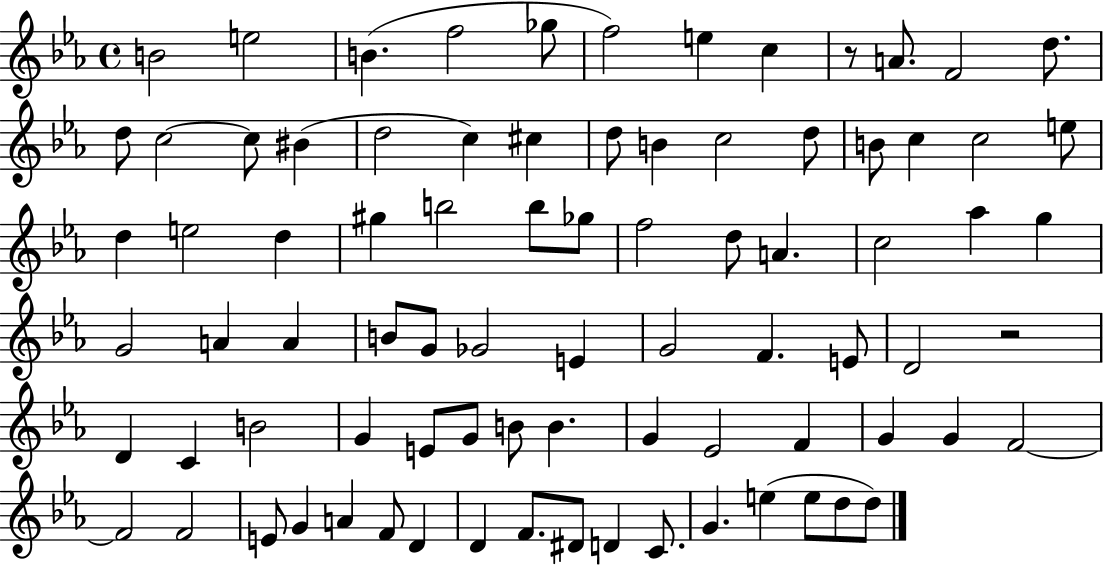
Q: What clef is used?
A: treble